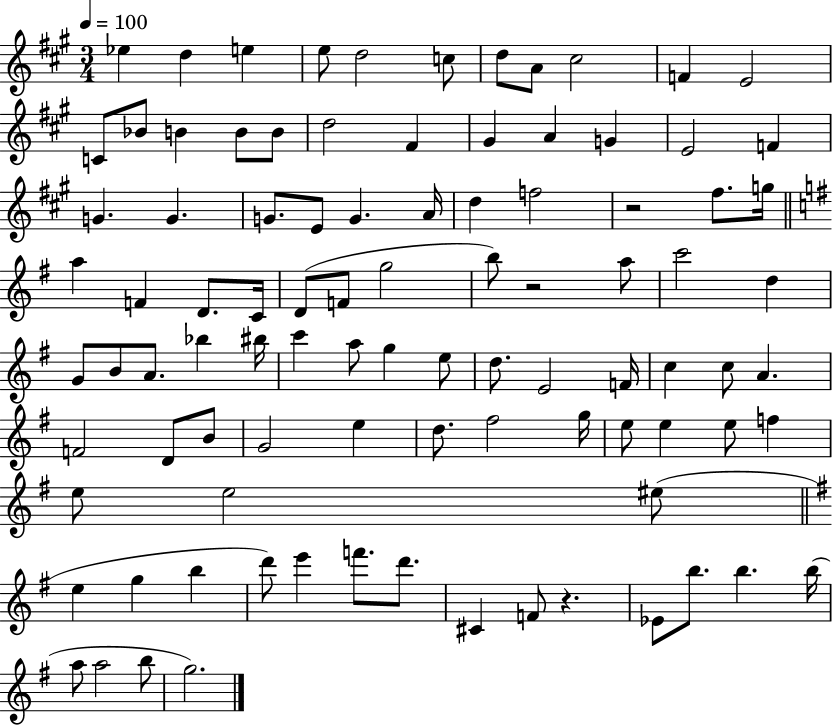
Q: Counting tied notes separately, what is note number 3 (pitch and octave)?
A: E5